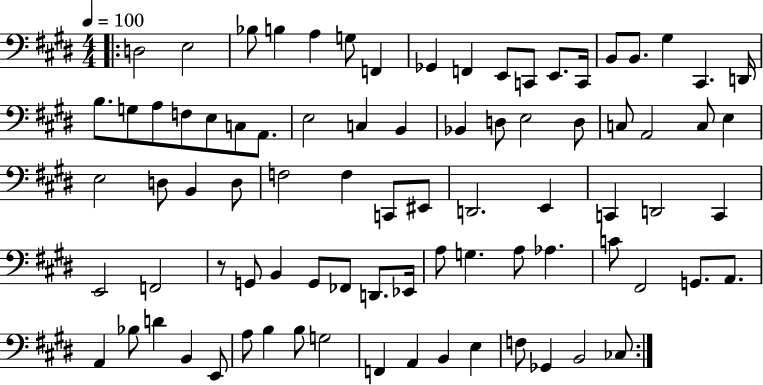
X:1
T:
M:4/4
L:1/8
Q:1/4=100
K:E clef=bass
|: =D,4 E,4 | _B, =B,2 A,2 =G, =F,,2 | _G,,2 =F,,2 E,, =C,, E,,3/2 =C,,/2 | B,, B,,3/2 G,2 C,,3 =D,,/2 |
B,3/2 =G, A, =F, E, =C, A,,3/2 | E,4 =C,2 B,,2 | _B,,2 =D, E,4 =D, | =C, A,,4 =C, E,2 |
E,4 =D, B,,2 =D, | =F,4 =F,2 =C,, ^E,, | =D,,6 E,,2 | =C,,2 =D,,4 =C,,2 |
E,,4 =F,,4 | z =G,, B,,2 =G,, _F,, =D,,3/2 _E,,/2 | A, =G,3 A, _A,3 | =C F,,4 =G,,3/2 A,,3/2 |
A,,2 _B, =D2 =B,,2 E,, | A, B,2 B, =G,4 | =F,,2 A,,2 B,,2 E,2 | =F, _G,,2 B,,4 _C, :|